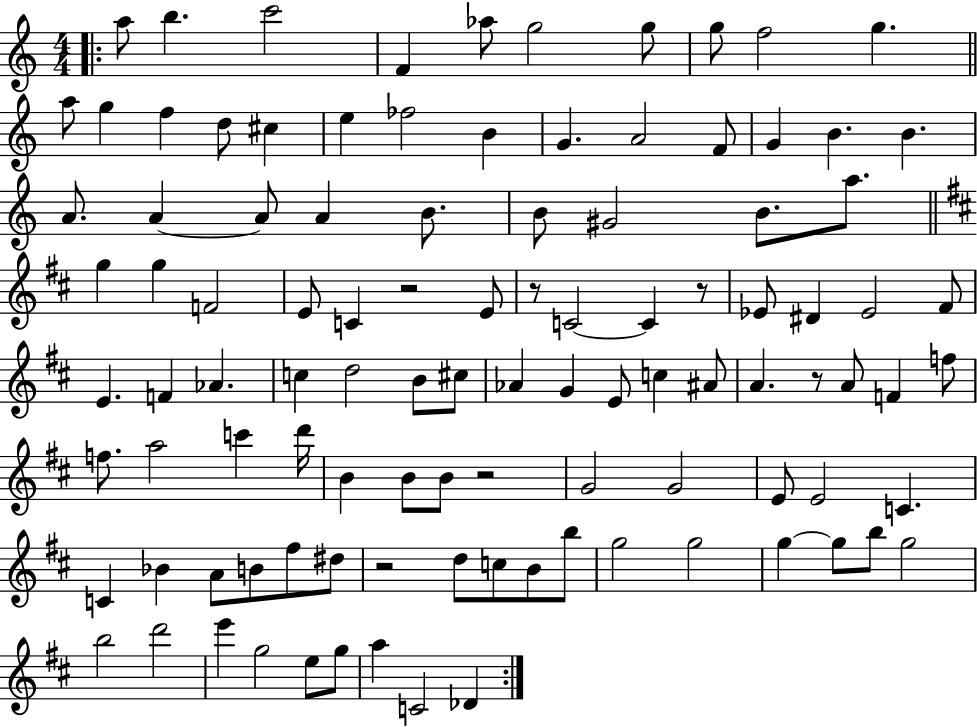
A5/e B5/q. C6/h F4/q Ab5/e G5/h G5/e G5/e F5/h G5/q. A5/e G5/q F5/q D5/e C#5/q E5/q Fb5/h B4/q G4/q. A4/h F4/e G4/q B4/q. B4/q. A4/e. A4/q A4/e A4/q B4/e. B4/e G#4/h B4/e. A5/e. G5/q G5/q F4/h E4/e C4/q R/h E4/e R/e C4/h C4/q R/e Eb4/e D#4/q Eb4/h F#4/e E4/q. F4/q Ab4/q. C5/q D5/h B4/e C#5/e Ab4/q G4/q E4/e C5/q A#4/e A4/q. R/e A4/e F4/q F5/e F5/e. A5/h C6/q D6/s B4/q B4/e B4/e R/h G4/h G4/h E4/e E4/h C4/q. C4/q Bb4/q A4/e B4/e F#5/e D#5/e R/h D5/e C5/e B4/e B5/e G5/h G5/h G5/q G5/e B5/e G5/h B5/h D6/h E6/q G5/h E5/e G5/e A5/q C4/h Db4/q